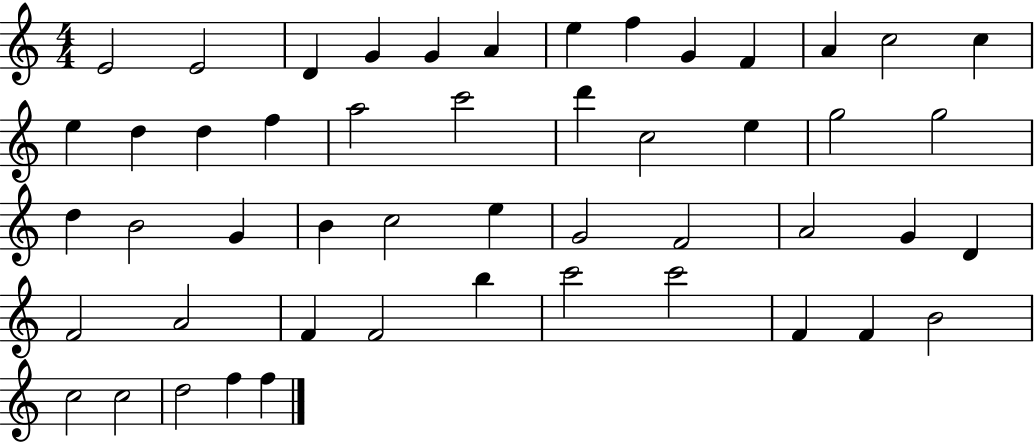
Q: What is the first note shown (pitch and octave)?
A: E4